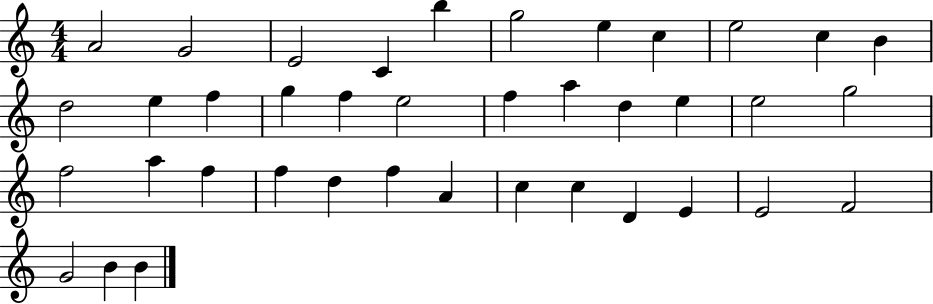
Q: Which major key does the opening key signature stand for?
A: C major